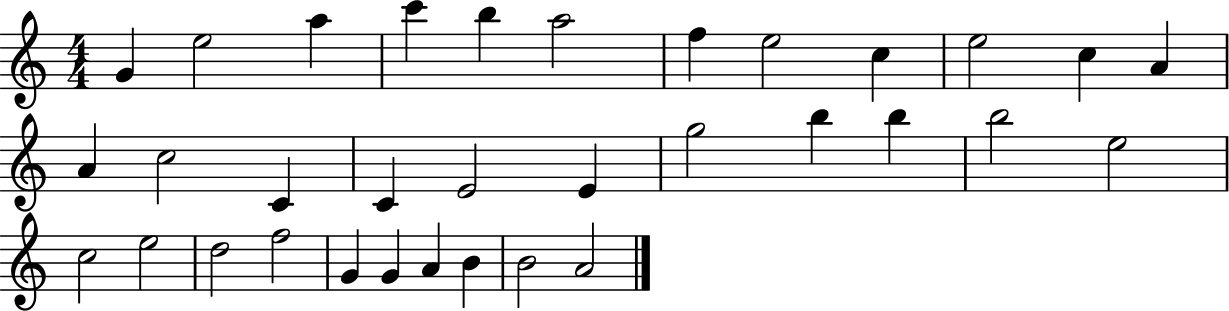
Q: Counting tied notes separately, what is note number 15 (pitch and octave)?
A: C4